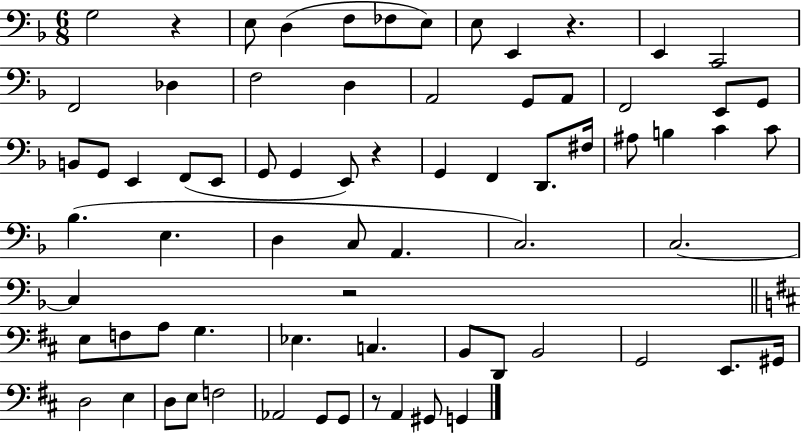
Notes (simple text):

G3/h R/q E3/e D3/q F3/e Fb3/e E3/e E3/e E2/q R/q. E2/q C2/h F2/h Db3/q F3/h D3/q A2/h G2/e A2/e F2/h E2/e G2/e B2/e G2/e E2/q F2/e E2/e G2/e G2/q E2/e R/q G2/q F2/q D2/e. F#3/s A#3/e B3/q C4/q C4/e Bb3/q. E3/q. D3/q C3/e A2/q. C3/h. C3/h. C3/q R/h E3/e F3/e A3/e G3/q. Eb3/q. C3/q. B2/e D2/e B2/h G2/h E2/e. G#2/s D3/h E3/q D3/e E3/e F3/h Ab2/h G2/e G2/e R/e A2/q G#2/e G2/q